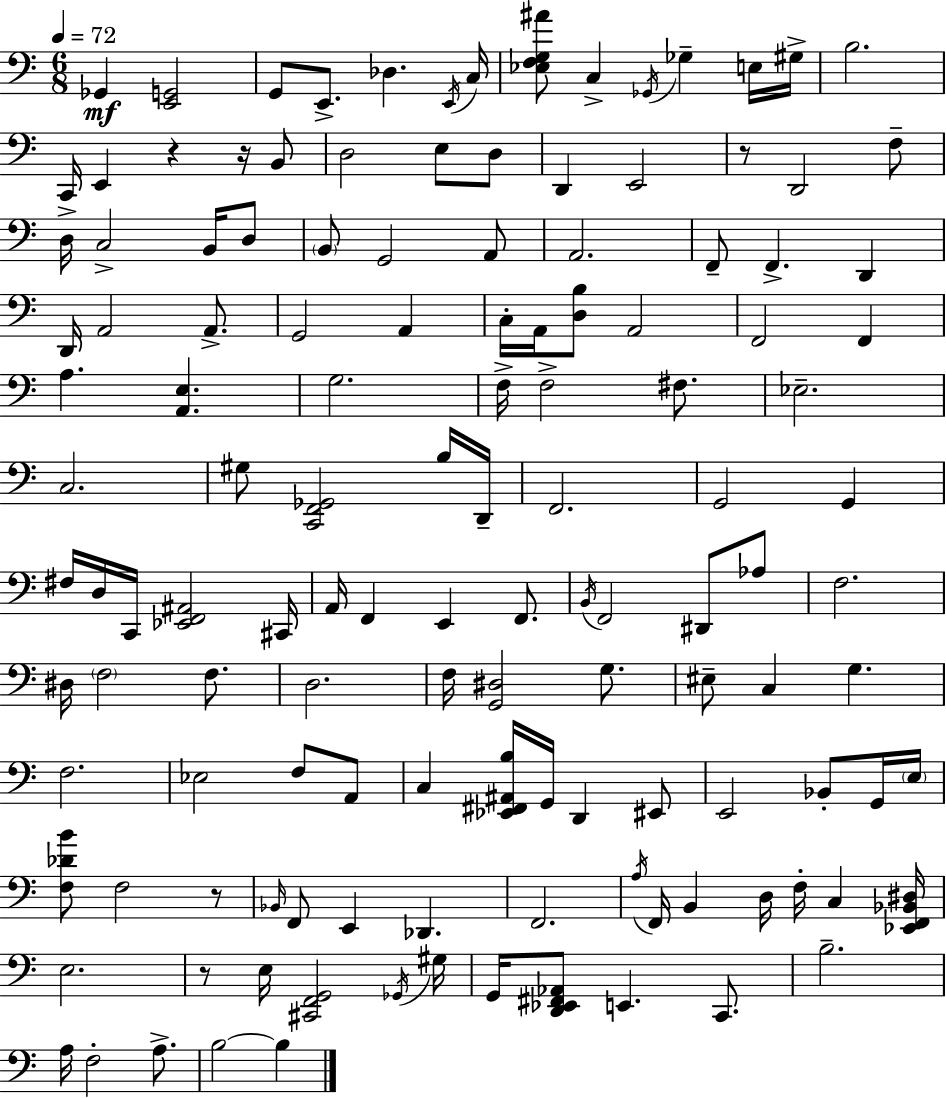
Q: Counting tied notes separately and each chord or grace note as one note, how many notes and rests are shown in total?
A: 132